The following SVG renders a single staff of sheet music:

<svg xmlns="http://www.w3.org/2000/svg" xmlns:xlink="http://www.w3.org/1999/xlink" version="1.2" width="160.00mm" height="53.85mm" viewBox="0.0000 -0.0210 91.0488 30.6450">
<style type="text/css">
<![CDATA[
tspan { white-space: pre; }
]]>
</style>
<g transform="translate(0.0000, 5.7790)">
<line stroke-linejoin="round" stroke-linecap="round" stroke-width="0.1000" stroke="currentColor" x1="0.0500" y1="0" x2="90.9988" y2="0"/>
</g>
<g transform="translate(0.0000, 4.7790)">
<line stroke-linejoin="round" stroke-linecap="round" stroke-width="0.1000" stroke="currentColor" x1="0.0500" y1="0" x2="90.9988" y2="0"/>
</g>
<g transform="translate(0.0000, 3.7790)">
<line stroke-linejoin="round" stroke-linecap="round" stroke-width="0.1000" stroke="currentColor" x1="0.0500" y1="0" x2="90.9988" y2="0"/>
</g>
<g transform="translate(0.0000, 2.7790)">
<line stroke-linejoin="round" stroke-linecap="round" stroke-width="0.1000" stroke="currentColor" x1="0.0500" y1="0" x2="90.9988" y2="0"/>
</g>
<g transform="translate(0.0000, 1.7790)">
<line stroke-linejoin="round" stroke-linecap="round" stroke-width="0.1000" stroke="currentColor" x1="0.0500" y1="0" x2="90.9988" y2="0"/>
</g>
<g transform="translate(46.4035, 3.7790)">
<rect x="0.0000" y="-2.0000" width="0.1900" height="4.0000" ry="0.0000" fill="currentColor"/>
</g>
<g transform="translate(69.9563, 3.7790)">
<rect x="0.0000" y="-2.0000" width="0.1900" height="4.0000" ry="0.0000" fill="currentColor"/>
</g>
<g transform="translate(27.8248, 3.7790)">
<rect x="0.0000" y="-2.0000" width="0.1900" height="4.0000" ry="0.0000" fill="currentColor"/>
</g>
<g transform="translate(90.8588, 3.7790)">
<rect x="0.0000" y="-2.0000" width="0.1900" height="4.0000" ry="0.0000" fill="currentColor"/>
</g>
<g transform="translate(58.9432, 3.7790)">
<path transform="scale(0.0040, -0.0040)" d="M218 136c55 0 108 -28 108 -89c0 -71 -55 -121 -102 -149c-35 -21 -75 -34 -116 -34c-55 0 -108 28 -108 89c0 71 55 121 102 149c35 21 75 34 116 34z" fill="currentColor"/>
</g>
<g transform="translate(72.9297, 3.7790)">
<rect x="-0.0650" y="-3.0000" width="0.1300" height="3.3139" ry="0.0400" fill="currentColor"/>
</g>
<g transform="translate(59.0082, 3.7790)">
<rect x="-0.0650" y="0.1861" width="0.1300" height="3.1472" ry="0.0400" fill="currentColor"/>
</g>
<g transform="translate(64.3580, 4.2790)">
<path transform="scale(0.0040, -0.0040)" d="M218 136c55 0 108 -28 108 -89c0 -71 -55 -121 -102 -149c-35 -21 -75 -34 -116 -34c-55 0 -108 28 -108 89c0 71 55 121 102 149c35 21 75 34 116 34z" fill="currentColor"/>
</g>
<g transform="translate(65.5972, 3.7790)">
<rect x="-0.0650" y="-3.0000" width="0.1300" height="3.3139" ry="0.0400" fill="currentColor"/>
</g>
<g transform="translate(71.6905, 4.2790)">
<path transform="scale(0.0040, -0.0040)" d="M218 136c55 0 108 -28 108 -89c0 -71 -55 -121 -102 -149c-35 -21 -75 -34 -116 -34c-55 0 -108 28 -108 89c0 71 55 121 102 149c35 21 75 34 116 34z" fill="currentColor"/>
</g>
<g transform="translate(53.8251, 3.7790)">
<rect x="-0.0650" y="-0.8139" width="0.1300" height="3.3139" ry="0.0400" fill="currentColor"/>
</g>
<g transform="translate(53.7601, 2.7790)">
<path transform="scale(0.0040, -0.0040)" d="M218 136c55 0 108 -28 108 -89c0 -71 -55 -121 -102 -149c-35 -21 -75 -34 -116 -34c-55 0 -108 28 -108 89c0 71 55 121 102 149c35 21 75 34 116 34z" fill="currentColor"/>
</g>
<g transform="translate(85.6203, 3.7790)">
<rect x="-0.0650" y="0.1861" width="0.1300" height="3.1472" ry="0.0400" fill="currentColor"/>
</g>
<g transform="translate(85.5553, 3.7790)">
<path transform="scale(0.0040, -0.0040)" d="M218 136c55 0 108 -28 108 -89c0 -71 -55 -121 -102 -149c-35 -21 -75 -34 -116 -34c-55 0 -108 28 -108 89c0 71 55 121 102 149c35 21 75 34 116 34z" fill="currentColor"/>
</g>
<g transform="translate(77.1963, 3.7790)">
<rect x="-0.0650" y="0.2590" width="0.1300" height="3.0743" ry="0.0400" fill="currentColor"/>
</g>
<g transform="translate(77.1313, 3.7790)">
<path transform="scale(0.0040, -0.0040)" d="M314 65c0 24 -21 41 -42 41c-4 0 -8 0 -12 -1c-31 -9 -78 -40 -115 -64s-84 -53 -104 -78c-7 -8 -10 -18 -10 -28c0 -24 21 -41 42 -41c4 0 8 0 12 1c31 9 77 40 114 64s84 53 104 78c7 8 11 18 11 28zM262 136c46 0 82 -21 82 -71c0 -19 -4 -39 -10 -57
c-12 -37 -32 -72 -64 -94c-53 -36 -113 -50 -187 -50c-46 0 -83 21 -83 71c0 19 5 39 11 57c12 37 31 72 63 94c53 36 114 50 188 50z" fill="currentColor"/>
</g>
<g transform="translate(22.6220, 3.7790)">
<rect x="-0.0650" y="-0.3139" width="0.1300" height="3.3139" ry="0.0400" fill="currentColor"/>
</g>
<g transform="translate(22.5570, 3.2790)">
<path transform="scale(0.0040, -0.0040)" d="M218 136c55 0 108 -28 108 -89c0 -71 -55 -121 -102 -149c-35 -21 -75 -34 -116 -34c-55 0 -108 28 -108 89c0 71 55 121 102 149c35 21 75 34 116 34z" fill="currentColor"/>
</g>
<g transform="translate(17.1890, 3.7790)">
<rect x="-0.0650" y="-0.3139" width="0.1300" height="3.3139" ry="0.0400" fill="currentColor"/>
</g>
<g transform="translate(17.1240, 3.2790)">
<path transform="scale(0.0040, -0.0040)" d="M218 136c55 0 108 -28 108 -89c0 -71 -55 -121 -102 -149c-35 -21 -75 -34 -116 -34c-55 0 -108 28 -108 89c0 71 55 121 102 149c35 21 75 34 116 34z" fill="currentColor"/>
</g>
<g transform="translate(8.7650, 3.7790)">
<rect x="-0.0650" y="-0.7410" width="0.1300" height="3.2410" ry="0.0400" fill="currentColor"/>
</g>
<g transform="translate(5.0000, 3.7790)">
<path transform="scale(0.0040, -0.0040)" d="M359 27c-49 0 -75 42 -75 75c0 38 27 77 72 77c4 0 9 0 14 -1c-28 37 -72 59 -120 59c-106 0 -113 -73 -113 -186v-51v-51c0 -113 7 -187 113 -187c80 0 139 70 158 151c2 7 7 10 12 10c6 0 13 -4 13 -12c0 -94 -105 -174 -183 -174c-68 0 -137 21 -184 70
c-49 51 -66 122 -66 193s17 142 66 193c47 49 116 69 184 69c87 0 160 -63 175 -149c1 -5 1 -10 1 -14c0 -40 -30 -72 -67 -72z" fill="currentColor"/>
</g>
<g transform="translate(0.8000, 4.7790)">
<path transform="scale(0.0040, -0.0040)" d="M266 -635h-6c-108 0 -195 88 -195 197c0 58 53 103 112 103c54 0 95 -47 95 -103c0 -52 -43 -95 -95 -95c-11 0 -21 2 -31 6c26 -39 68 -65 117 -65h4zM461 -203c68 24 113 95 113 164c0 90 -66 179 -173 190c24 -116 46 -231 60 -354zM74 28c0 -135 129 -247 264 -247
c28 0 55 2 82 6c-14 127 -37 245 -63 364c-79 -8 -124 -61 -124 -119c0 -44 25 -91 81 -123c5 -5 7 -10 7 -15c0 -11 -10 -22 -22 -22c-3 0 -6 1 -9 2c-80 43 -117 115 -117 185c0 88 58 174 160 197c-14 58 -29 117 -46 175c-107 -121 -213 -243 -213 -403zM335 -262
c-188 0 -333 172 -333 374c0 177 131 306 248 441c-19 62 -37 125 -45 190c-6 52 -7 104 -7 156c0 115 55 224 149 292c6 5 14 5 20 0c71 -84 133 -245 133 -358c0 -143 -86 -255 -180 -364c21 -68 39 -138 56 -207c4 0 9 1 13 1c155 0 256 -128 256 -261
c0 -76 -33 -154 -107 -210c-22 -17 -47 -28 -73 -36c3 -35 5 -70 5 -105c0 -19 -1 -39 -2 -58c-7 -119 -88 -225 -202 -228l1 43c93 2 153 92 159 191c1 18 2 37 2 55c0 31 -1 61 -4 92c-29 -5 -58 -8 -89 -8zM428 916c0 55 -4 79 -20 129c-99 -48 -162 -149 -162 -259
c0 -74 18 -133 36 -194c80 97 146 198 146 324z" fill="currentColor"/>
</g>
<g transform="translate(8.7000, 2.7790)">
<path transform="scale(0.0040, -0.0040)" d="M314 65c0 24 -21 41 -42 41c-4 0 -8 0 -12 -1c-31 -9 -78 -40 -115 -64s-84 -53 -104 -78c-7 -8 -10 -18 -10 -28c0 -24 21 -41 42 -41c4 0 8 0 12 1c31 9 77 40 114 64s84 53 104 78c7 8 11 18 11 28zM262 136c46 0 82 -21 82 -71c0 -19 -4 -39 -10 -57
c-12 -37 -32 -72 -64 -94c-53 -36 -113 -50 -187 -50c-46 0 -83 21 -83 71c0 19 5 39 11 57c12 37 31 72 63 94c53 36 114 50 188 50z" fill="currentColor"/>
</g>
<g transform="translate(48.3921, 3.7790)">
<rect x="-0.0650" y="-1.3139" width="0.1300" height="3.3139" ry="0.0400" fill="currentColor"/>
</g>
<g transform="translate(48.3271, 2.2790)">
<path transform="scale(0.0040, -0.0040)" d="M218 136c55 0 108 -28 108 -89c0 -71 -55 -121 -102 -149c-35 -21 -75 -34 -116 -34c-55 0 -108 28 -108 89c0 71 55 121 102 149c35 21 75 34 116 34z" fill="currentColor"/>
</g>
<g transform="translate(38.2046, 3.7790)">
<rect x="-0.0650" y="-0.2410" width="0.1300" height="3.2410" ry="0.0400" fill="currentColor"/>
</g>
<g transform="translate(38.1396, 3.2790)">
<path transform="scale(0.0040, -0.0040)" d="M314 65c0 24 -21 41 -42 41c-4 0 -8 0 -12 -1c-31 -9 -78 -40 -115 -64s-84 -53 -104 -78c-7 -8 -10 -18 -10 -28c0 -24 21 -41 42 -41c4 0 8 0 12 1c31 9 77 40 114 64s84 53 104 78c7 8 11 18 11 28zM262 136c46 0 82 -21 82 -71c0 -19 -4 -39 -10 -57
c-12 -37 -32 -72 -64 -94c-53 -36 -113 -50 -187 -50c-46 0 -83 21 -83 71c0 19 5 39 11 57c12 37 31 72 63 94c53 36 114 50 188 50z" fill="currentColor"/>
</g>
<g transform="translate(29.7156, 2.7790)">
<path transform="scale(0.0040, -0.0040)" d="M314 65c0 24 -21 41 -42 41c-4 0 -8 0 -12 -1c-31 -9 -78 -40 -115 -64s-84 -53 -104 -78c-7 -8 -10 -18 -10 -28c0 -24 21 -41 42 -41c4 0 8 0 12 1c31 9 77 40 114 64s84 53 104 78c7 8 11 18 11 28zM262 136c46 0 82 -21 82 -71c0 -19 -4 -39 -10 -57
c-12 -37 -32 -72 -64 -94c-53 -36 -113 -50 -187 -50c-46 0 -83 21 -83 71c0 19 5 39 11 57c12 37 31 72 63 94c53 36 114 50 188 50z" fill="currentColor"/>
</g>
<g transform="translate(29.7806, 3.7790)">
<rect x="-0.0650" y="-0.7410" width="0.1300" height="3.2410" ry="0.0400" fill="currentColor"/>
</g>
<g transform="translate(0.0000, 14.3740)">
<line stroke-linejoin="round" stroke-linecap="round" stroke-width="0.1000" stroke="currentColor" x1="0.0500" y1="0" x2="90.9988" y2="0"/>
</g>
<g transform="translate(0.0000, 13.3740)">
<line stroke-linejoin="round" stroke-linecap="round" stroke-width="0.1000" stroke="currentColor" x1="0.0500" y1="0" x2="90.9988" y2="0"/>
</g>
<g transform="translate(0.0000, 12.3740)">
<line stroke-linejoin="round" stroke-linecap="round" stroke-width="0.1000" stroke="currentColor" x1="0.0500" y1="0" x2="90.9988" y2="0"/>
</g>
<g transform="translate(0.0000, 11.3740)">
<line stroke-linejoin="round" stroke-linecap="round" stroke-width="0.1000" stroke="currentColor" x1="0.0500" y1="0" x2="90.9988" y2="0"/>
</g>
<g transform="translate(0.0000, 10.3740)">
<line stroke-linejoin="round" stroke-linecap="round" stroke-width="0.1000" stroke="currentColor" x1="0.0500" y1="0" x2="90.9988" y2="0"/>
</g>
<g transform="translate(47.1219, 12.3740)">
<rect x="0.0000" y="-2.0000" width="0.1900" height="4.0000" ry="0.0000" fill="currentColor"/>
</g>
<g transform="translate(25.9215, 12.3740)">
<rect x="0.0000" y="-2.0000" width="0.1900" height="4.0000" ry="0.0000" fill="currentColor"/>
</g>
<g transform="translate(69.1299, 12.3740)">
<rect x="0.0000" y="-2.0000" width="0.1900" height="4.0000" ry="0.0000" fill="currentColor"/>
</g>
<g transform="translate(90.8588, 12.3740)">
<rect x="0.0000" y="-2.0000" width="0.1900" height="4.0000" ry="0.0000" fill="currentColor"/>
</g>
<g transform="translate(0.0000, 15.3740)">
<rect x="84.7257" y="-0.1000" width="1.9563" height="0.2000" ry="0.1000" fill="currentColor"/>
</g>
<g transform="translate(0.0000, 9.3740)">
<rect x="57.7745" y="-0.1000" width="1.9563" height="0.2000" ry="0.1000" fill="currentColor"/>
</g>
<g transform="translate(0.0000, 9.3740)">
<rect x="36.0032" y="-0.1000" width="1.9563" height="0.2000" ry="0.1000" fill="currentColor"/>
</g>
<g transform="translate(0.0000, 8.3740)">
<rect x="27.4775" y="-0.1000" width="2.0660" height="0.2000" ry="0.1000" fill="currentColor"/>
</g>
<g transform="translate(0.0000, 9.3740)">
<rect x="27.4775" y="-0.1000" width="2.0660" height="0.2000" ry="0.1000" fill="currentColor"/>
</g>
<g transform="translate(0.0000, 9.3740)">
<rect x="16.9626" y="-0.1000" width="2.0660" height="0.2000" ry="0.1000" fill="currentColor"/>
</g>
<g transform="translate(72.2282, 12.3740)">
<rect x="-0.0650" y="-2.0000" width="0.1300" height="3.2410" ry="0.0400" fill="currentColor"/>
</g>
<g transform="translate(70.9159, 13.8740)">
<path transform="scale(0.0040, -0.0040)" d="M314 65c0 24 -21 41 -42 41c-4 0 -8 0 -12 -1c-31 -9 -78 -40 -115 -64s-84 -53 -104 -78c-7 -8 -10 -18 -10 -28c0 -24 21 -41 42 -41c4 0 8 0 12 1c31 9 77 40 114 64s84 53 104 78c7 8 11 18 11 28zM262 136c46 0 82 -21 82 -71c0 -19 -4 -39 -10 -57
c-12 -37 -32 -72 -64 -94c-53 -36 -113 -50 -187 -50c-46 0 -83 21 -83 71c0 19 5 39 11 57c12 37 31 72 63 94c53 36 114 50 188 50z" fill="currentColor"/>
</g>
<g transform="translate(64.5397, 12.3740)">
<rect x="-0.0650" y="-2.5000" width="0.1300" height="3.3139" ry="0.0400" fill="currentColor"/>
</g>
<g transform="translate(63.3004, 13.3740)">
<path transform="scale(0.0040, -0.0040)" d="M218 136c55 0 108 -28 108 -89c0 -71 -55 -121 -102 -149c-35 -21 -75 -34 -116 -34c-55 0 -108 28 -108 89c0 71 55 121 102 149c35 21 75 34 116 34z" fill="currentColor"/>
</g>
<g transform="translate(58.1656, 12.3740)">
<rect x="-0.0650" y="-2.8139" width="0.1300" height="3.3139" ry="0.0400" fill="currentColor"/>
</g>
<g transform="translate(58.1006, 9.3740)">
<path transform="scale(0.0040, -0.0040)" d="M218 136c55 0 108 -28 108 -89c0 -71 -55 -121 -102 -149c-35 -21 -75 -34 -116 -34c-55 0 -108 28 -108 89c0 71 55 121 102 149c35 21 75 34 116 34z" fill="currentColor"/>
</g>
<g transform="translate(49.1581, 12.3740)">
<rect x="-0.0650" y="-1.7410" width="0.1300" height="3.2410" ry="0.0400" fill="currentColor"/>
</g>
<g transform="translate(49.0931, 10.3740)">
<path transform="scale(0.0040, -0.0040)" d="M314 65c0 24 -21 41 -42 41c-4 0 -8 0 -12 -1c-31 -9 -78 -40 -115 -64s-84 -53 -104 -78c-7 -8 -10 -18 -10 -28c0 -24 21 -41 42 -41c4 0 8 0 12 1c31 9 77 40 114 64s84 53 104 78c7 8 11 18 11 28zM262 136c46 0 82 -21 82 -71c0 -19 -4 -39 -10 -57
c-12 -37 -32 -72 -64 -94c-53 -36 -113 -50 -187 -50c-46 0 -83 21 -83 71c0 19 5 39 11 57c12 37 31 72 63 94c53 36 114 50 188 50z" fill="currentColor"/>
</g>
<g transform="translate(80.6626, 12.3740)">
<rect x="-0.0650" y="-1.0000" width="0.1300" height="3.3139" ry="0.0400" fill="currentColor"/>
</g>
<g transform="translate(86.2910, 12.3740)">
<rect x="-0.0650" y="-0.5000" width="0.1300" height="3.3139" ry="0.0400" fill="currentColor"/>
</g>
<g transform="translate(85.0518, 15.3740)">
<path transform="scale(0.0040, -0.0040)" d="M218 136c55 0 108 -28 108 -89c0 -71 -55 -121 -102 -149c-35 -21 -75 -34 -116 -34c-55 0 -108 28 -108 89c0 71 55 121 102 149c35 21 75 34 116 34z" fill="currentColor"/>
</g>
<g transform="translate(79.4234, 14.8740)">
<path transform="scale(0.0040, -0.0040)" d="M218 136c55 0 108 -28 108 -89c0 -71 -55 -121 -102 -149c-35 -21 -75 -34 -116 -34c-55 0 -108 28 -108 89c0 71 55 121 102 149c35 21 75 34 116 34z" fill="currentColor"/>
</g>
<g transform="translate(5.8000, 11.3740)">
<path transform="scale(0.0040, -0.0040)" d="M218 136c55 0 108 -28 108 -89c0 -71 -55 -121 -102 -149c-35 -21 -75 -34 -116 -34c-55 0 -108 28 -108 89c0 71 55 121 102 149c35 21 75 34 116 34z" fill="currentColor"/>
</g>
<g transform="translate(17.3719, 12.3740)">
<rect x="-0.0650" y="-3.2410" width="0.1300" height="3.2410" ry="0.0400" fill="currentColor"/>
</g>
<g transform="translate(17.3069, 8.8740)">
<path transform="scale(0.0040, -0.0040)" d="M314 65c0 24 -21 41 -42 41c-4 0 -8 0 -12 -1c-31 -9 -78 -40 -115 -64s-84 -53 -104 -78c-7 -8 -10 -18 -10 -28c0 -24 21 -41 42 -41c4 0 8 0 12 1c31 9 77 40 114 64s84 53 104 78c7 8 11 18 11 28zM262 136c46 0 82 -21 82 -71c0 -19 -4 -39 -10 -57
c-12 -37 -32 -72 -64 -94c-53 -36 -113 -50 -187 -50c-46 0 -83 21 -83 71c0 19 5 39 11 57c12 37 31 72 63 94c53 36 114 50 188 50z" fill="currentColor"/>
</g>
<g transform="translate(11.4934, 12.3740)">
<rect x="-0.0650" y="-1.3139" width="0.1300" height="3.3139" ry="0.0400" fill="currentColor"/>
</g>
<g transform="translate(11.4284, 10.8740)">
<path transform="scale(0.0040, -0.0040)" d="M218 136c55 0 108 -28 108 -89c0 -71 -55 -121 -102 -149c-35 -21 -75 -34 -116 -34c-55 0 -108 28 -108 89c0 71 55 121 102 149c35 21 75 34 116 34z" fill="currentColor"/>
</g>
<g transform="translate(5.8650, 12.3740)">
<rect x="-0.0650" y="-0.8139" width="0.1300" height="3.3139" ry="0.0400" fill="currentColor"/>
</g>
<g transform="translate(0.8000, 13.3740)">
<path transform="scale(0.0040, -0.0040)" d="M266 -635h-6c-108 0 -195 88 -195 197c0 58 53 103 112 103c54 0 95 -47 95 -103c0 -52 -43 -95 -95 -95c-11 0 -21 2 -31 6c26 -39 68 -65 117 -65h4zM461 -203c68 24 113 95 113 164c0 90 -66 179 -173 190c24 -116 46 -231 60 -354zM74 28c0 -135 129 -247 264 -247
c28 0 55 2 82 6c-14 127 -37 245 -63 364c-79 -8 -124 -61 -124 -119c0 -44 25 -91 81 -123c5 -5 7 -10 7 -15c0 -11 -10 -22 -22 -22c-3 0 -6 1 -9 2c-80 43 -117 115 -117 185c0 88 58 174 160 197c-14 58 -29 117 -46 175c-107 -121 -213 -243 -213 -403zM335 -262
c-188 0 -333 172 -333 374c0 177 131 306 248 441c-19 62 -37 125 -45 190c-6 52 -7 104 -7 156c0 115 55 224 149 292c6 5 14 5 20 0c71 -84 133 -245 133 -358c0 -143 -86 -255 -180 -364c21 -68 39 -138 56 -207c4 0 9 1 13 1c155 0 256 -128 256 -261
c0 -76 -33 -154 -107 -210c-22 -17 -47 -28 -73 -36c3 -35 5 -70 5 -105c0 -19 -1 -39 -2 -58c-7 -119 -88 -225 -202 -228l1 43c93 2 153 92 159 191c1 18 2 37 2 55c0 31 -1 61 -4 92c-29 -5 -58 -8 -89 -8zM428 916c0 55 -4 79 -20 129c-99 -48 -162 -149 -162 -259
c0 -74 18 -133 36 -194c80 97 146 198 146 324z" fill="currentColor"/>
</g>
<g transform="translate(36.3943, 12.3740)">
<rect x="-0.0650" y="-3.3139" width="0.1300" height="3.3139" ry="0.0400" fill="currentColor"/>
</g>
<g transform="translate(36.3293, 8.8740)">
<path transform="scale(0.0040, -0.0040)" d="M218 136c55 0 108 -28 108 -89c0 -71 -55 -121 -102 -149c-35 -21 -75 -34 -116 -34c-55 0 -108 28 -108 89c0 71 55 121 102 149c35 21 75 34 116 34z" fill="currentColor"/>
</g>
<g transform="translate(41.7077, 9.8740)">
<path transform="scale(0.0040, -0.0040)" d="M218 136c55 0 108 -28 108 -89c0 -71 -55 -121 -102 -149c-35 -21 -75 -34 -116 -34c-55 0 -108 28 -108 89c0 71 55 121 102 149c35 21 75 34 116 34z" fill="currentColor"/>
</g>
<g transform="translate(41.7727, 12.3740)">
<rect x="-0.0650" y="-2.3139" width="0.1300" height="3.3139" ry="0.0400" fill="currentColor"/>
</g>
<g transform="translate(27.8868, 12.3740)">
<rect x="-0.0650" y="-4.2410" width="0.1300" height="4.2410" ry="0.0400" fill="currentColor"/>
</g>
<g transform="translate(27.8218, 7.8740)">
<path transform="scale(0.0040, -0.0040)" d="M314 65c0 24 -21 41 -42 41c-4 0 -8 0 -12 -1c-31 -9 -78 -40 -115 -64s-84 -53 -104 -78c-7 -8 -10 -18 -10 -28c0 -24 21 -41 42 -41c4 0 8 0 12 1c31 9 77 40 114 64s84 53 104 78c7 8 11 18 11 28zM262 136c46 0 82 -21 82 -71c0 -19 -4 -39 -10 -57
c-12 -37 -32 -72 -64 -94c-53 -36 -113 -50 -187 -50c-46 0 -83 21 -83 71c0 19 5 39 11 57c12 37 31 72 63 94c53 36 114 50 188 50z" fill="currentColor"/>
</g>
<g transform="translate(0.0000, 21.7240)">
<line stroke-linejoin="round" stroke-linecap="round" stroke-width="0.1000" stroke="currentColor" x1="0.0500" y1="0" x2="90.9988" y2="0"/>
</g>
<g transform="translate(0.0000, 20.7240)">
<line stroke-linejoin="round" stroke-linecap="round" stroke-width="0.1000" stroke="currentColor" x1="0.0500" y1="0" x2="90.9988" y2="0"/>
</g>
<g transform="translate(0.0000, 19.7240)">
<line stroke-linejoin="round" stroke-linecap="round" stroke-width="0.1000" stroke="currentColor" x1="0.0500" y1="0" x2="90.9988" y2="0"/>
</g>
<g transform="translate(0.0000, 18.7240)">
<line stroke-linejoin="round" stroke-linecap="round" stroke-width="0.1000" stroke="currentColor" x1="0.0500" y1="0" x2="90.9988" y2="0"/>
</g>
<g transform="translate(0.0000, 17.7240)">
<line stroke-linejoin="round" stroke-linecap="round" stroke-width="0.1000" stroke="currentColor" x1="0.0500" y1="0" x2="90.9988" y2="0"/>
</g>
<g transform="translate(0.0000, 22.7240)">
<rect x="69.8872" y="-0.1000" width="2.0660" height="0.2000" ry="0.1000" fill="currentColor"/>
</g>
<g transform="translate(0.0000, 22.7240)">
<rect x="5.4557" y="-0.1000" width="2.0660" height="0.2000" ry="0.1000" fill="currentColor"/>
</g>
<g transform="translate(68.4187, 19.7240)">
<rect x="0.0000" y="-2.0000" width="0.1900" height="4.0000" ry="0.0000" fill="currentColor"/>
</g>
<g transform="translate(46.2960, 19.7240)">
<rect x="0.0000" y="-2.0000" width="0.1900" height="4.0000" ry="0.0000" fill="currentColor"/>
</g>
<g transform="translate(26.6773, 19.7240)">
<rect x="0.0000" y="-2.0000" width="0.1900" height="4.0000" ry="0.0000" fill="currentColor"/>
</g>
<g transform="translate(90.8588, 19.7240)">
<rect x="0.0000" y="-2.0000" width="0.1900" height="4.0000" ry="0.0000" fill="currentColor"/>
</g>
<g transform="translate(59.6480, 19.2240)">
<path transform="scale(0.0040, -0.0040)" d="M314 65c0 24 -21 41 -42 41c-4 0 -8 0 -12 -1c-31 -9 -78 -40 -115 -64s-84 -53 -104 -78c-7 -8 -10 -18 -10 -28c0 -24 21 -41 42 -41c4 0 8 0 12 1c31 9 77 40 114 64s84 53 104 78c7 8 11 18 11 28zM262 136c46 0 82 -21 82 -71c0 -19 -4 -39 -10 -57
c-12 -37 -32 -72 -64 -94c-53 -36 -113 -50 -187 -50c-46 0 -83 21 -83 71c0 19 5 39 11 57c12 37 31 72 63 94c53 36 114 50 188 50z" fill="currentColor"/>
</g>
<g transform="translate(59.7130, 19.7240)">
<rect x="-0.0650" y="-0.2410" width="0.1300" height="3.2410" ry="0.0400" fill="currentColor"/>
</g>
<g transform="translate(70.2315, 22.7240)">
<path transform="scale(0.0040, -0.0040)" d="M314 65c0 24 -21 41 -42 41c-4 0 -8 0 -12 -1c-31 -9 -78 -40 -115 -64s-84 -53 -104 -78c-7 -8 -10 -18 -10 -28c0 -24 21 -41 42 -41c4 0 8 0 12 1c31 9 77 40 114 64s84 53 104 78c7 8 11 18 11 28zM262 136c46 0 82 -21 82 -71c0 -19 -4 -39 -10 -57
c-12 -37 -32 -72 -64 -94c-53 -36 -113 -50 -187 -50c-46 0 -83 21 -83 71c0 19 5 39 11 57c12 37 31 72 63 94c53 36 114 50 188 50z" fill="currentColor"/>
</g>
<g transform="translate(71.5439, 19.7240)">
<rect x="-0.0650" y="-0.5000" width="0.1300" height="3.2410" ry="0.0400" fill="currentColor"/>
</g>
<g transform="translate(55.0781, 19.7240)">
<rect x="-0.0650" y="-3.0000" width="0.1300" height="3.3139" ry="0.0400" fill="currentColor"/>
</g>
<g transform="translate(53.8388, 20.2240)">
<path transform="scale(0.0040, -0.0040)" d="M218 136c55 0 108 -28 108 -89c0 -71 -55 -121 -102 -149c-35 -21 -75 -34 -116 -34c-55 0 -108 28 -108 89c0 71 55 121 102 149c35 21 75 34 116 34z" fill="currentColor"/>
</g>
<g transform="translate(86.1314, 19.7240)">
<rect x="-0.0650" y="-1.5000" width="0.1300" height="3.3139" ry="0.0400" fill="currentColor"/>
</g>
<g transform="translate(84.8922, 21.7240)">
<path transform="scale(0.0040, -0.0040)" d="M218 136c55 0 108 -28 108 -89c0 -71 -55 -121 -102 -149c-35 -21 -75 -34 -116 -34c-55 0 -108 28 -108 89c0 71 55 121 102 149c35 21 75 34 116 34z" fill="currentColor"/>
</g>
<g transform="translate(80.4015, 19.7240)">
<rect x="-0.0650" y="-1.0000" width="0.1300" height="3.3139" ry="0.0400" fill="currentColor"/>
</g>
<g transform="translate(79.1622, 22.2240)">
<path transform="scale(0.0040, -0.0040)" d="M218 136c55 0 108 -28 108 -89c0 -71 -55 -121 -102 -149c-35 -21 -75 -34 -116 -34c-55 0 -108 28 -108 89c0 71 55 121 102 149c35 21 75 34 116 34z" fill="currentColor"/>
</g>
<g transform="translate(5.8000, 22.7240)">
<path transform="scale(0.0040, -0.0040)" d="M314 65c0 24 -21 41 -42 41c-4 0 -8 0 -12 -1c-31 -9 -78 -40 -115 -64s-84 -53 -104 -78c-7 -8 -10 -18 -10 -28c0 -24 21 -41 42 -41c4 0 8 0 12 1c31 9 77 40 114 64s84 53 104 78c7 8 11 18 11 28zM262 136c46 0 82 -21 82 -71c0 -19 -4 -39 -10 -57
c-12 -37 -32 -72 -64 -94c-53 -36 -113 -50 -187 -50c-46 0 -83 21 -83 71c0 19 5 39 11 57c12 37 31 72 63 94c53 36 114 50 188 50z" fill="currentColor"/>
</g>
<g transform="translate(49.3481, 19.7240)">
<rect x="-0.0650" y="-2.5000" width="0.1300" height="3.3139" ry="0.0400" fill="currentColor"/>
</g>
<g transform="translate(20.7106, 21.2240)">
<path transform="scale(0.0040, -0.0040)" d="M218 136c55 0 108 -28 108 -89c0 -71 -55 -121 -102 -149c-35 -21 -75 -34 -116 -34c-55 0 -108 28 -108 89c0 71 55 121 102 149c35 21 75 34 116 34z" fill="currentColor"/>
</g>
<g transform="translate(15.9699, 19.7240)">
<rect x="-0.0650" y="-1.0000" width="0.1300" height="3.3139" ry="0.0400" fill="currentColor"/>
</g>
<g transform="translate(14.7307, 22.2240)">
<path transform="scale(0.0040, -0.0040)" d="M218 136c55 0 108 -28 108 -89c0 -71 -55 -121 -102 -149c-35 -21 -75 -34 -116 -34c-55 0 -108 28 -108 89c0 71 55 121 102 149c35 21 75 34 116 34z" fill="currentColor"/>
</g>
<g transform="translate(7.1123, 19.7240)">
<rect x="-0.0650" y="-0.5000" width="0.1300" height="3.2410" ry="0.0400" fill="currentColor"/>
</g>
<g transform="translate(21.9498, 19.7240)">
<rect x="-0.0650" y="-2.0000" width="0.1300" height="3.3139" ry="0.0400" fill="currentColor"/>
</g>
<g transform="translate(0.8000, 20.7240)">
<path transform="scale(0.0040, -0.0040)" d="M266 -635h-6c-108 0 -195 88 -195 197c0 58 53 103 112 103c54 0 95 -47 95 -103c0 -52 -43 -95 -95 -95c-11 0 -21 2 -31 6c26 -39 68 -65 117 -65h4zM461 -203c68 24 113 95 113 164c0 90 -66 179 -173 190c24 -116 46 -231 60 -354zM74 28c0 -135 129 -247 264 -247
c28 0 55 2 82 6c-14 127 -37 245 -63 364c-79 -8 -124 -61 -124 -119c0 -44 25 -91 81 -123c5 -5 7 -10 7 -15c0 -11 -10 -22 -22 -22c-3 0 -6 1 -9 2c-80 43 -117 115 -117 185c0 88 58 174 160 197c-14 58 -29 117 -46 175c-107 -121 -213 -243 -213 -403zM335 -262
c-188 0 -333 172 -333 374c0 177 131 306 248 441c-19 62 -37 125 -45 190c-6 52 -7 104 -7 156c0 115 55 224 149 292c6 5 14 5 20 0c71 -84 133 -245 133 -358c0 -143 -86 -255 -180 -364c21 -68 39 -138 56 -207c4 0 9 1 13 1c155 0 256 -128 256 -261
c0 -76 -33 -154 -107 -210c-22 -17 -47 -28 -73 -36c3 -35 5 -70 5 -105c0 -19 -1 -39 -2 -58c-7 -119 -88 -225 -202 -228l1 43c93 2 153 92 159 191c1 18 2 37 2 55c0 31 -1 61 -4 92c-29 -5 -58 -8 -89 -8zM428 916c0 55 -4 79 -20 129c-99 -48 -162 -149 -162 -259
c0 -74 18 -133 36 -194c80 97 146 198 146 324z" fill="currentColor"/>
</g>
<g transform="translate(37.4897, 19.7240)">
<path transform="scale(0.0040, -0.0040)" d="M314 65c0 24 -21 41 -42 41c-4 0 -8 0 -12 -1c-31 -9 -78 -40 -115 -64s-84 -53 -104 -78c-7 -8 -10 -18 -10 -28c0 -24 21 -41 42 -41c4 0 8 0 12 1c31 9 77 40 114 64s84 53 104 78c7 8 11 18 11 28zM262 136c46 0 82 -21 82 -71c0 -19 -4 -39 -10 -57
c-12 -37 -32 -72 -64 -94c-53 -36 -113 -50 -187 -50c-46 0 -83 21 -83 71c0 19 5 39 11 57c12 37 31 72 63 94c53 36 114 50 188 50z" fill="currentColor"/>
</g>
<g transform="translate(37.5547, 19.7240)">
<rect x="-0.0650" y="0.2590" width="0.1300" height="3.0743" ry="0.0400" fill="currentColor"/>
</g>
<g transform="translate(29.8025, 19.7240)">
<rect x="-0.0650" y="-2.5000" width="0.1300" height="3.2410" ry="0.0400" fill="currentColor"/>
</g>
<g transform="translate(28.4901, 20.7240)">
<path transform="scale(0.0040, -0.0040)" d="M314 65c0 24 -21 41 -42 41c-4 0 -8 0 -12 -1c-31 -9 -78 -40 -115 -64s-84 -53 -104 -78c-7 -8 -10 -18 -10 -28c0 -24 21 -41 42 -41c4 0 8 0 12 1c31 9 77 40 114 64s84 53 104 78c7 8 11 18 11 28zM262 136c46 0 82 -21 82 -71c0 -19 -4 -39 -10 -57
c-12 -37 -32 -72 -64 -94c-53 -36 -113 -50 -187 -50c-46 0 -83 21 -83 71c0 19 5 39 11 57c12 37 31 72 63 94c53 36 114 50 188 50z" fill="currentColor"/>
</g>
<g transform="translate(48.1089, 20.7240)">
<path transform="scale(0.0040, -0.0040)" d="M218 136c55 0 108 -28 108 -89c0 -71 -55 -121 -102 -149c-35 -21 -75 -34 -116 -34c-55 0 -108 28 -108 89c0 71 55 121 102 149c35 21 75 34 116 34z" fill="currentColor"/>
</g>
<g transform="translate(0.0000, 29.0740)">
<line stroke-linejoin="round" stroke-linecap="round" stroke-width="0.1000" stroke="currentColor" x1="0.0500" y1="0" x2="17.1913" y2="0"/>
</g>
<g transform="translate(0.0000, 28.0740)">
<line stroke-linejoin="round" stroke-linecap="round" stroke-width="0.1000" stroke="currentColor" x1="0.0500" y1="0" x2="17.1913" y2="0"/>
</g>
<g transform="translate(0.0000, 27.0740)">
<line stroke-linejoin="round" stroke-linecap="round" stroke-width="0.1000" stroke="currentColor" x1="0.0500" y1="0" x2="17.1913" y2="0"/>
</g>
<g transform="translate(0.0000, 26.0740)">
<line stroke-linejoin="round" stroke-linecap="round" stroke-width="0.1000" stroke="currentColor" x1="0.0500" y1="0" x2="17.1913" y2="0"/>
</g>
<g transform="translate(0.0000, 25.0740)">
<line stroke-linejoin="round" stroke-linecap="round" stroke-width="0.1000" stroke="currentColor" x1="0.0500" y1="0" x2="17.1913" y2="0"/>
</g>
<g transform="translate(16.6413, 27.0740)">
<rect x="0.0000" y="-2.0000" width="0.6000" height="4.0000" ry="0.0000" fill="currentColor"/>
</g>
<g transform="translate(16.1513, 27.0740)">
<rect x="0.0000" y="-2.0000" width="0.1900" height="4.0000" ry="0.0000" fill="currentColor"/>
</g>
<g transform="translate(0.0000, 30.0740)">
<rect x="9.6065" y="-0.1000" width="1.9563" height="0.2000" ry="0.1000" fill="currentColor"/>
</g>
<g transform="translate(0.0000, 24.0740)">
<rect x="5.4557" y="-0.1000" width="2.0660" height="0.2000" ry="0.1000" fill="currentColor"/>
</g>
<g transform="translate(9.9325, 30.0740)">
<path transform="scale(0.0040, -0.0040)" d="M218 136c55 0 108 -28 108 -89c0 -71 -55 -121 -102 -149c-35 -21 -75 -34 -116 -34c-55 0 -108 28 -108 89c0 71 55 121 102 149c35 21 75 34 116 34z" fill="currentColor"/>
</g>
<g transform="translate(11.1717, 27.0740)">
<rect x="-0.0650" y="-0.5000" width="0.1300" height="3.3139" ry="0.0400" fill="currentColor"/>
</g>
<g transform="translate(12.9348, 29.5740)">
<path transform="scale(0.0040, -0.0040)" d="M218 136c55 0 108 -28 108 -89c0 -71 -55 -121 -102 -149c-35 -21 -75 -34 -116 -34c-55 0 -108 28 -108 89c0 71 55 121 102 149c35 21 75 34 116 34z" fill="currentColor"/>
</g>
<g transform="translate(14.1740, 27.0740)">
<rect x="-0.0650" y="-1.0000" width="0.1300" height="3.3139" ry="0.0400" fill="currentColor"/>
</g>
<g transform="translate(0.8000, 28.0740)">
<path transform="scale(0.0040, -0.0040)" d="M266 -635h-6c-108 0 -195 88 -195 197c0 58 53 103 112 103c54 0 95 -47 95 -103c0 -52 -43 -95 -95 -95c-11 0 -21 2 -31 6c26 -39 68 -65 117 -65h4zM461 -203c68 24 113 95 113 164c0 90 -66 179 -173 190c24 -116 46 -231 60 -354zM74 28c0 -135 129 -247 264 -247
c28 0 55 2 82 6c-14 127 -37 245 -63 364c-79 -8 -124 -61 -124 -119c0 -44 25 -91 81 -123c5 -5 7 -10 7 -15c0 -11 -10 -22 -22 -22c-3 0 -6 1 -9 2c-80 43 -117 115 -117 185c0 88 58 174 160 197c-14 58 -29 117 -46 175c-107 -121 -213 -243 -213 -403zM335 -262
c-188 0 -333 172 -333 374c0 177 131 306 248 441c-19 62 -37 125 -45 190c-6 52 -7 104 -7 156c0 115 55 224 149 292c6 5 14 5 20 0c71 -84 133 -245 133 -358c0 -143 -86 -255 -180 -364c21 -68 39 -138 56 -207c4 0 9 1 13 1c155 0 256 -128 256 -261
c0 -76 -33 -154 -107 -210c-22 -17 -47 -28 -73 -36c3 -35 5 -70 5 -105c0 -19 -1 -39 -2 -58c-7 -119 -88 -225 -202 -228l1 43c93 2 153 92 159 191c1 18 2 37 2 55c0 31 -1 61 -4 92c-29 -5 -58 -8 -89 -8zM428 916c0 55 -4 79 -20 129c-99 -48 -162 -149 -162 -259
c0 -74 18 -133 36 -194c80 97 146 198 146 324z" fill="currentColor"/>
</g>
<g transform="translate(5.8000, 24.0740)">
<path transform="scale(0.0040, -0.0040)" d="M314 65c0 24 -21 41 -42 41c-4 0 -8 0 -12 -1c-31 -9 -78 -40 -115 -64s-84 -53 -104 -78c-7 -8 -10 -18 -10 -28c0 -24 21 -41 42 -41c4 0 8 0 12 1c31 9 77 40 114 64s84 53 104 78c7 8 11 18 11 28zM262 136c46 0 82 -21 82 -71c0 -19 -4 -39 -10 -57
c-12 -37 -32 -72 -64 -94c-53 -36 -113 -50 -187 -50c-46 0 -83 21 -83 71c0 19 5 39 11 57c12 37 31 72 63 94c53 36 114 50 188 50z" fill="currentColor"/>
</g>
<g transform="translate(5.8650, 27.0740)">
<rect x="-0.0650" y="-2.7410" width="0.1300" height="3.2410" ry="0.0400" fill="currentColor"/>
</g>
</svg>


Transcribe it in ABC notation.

X:1
T:
M:C
L:1/8
K:C
d4 c2 c2 | d4 c4 | e2 d2 B2 A2 | A2 B4 B2 |
d2 e2 b4 | d'4 b2 g2 | f4 a2 G2 | F4 D2 C2 |
C4 D2 F2 | G4 B4 | G2 A2 c4 | C4 D2 E2 |
a4 C2 D2 |]